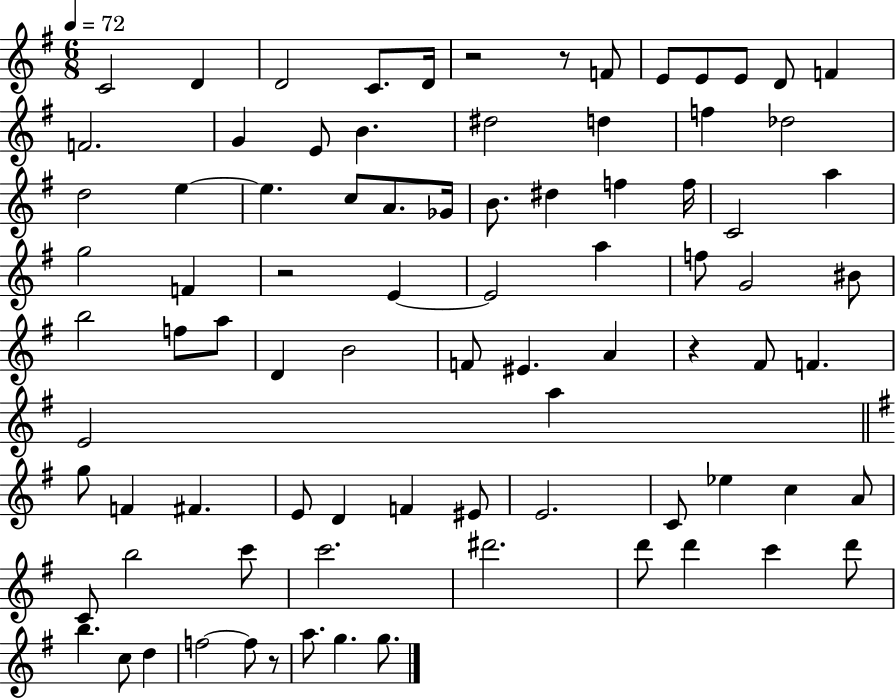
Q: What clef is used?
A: treble